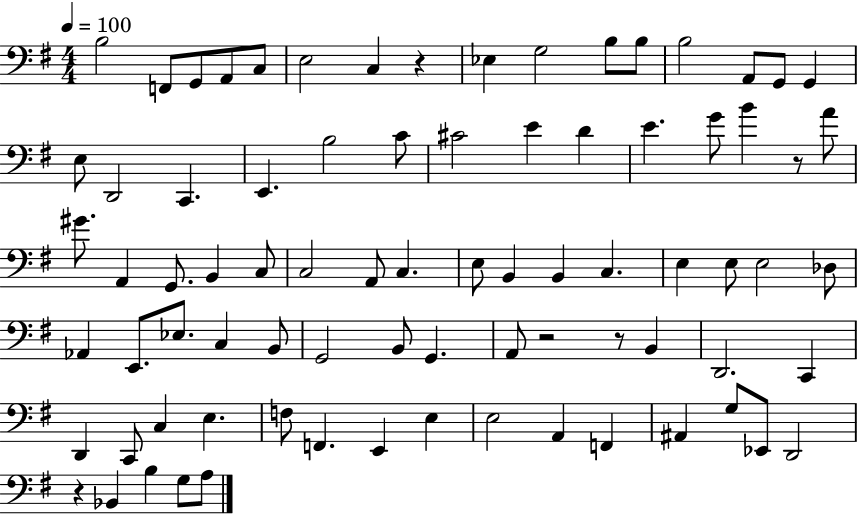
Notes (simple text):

B3/h F2/e G2/e A2/e C3/e E3/h C3/q R/q Eb3/q G3/h B3/e B3/e B3/h A2/e G2/e G2/q E3/e D2/h C2/q. E2/q. B3/h C4/e C#4/h E4/q D4/q E4/q. G4/e B4/q R/e A4/e G#4/e. A2/q G2/e. B2/q C3/e C3/h A2/e C3/q. E3/e B2/q B2/q C3/q. E3/q E3/e E3/h Db3/e Ab2/q E2/e. Eb3/e. C3/q B2/e G2/h B2/e G2/q. A2/e R/h R/e B2/q D2/h. C2/q D2/q C2/e C3/q E3/q. F3/e F2/q. E2/q E3/q E3/h A2/q F2/q A#2/q G3/e Eb2/e D2/h R/q Bb2/q B3/q G3/e A3/e